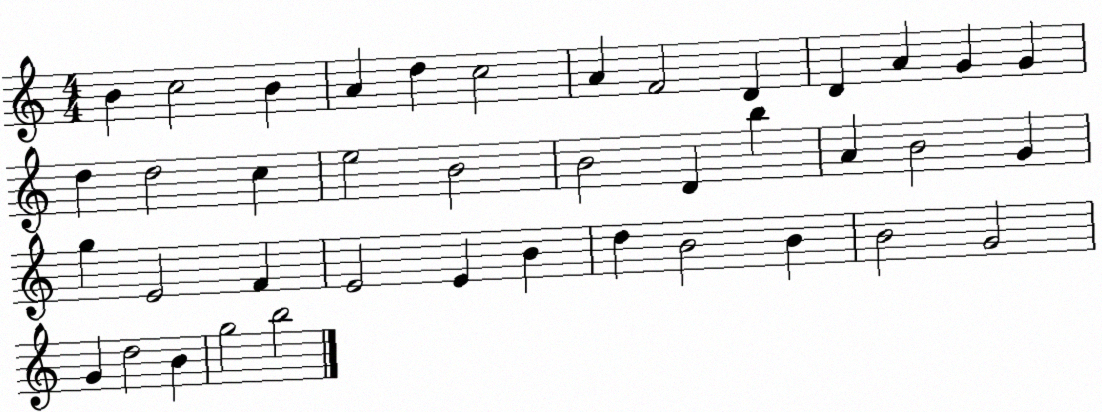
X:1
T:
M:4/4
L:1/8
K:C
B2 c4 B2 | A2 d2 c4 | A2 F4 D2 | D2 A2 G2 G2 |
d2 d4 c2 | e4 B4 | B4 D2 b2 | A2 B4 G2 |
g2 E4 F2 | E4 E2 B2 | d2 B4 B2 | B4 G4 |
G2 d4 B2 | g4 b4 |]